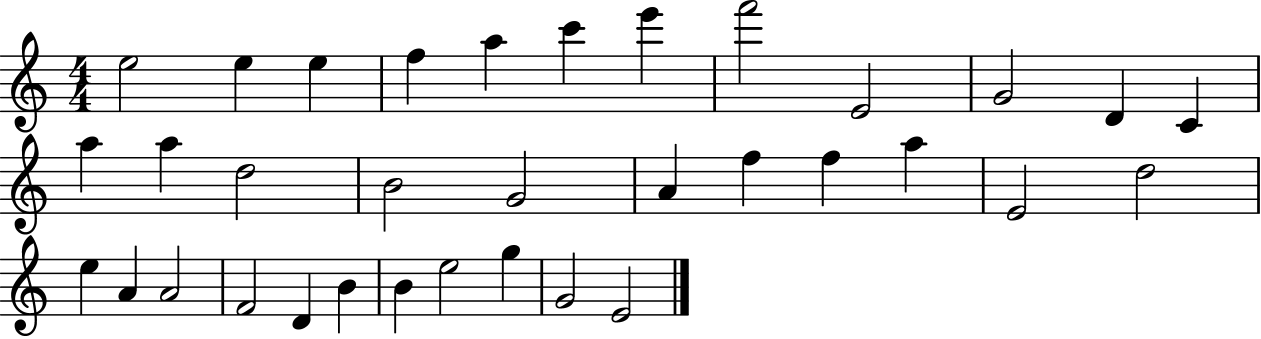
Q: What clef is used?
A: treble